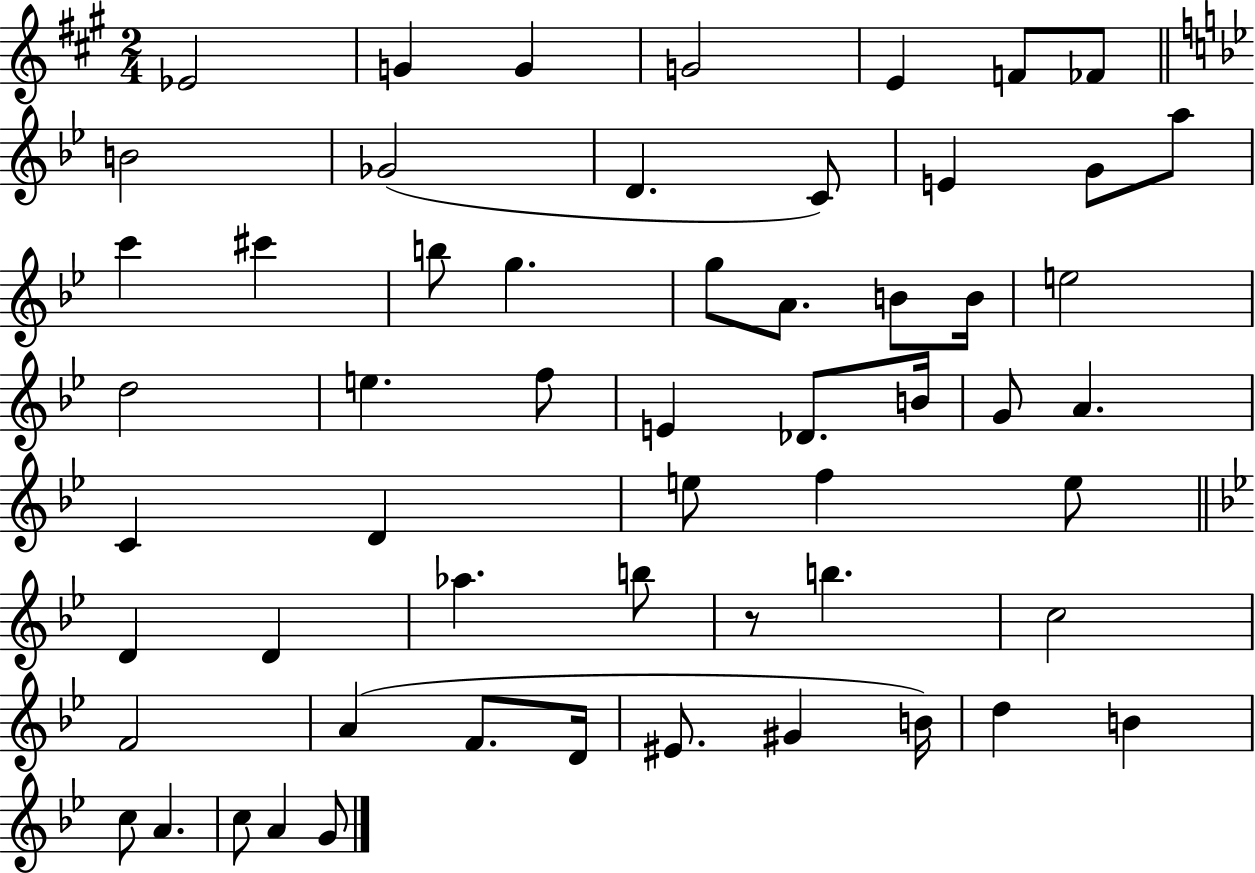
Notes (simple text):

Eb4/h G4/q G4/q G4/h E4/q F4/e Fb4/e B4/h Gb4/h D4/q. C4/e E4/q G4/e A5/e C6/q C#6/q B5/e G5/q. G5/e A4/e. B4/e B4/s E5/h D5/h E5/q. F5/e E4/q Db4/e. B4/s G4/e A4/q. C4/q D4/q E5/e F5/q E5/e D4/q D4/q Ab5/q. B5/e R/e B5/q. C5/h F4/h A4/q F4/e. D4/s E#4/e. G#4/q B4/s D5/q B4/q C5/e A4/q. C5/e A4/q G4/e